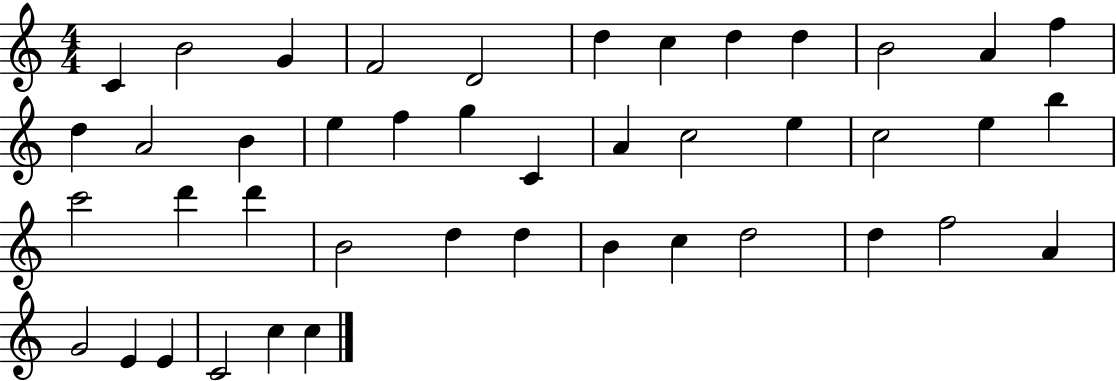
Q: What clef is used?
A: treble